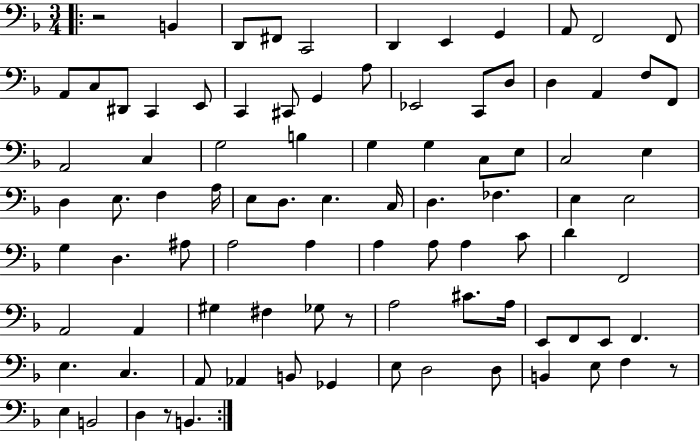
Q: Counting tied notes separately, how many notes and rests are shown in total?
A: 91